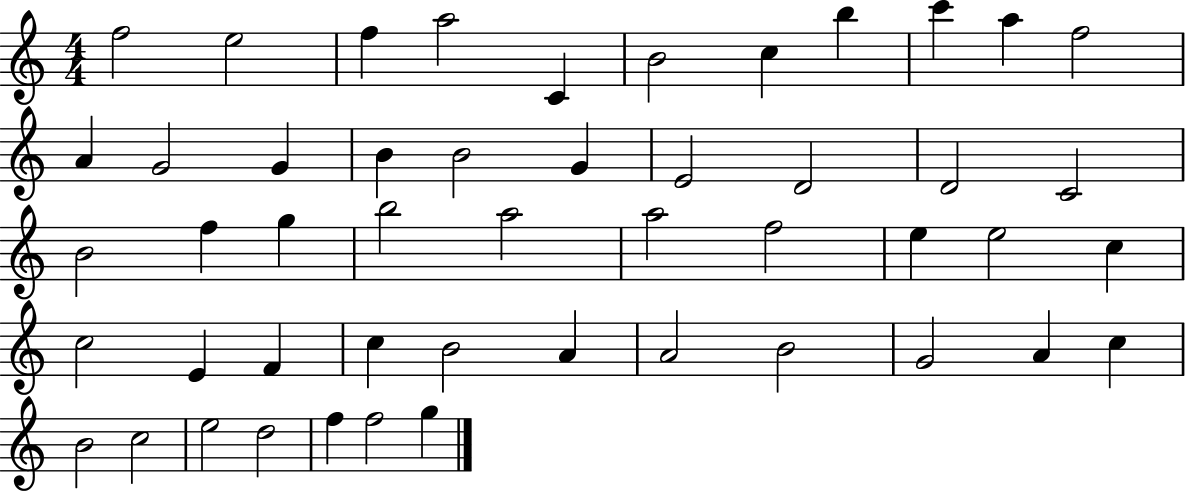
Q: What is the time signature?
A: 4/4